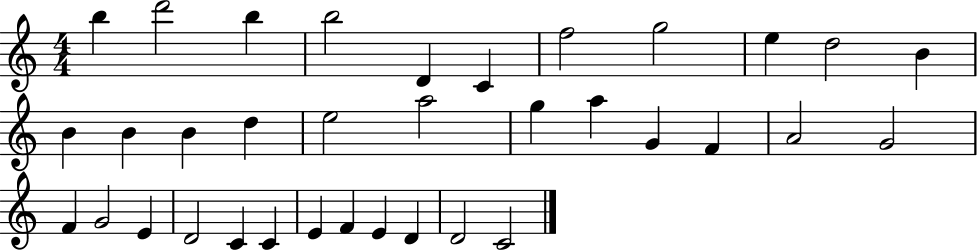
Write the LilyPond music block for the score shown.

{
  \clef treble
  \numericTimeSignature
  \time 4/4
  \key c \major
  b''4 d'''2 b''4 | b''2 d'4 c'4 | f''2 g''2 | e''4 d''2 b'4 | \break b'4 b'4 b'4 d''4 | e''2 a''2 | g''4 a''4 g'4 f'4 | a'2 g'2 | \break f'4 g'2 e'4 | d'2 c'4 c'4 | e'4 f'4 e'4 d'4 | d'2 c'2 | \break \bar "|."
}